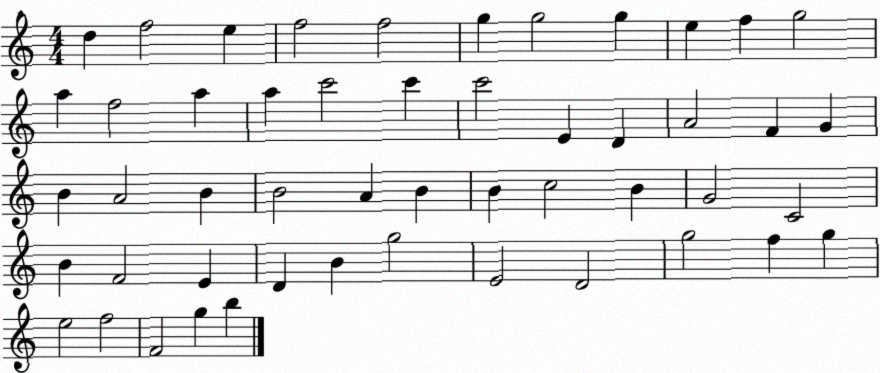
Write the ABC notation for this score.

X:1
T:
M:4/4
L:1/8
K:C
d2 f4 e2 | f4 f4 | g2 g4 g2 | e2 f2 g4 |
a2 f4 a2 | a2 c'4 c'2 | c'4 E2 D2 | A4 F2 G2 |
B2 A4 B2 | B4 A2 B2 | B2 c4 B2 | G4 C4 |
B2 F4 E2 | D2 B2 g4 | E4 D4 | g4 f2 g2 |
e4 f4 | F4 g2 b2 |]